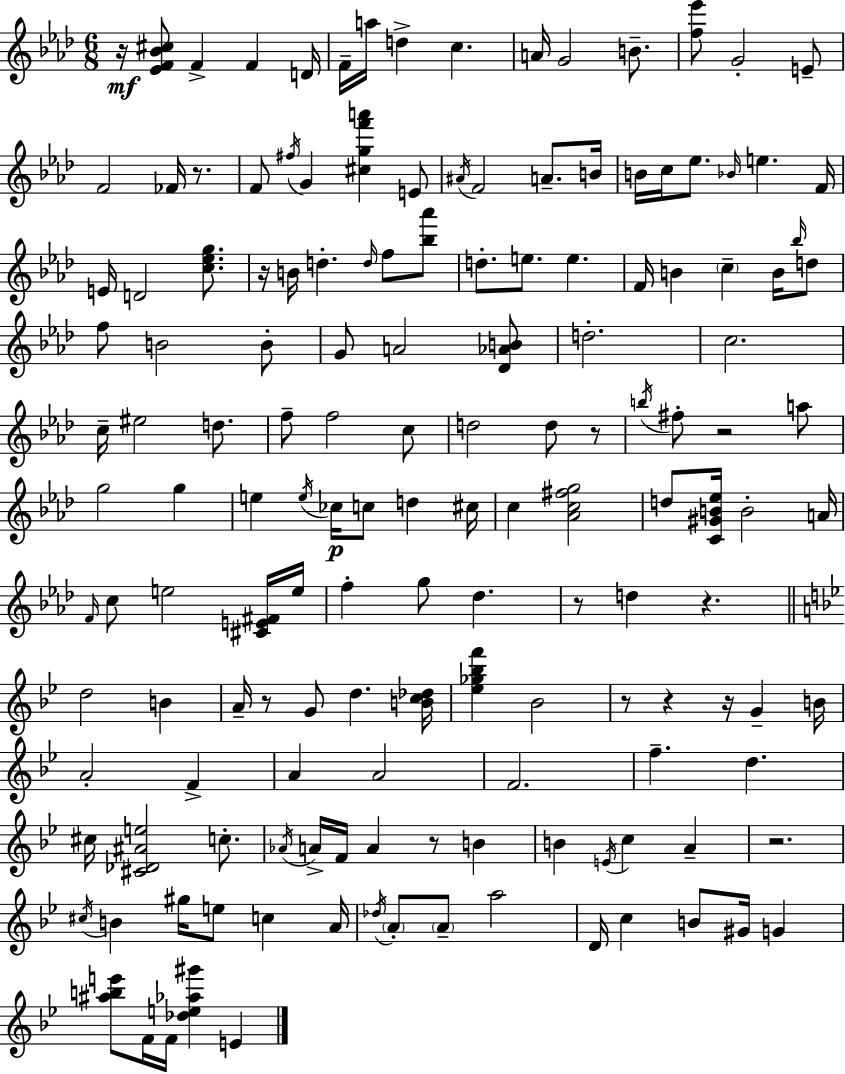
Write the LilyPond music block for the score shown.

{
  \clef treble
  \numericTimeSignature
  \time 6/8
  \key aes \major
  r16\mf <ees' f' bes' cis''>8 f'4-> f'4 d'16 | f'16-- a''16 d''4-> c''4. | a'16 g'2 b'8.-- | <f'' ees'''>8 g'2-. e'8-- | \break f'2 fes'16 r8. | f'8 \acciaccatura { fis''16 } g'4 <cis'' g'' f''' a'''>4 e'8 | \acciaccatura { ais'16 } f'2 a'8.-- b'16 | b'16 c''16 ees''8. \grace { bes'16 } e''4. f'16 | \break e'16 d'2 <c'' ees'' g''>8. | r16 b'16 d''4.-. \grace { d''16 } f''8 <bes'' aes'''>8 | d''8.-. e''8. e''4. | f'16 b'4 \parenthesize c''4-- b'16 \grace { bes''16 } d''8 | \break f''8 b'2 b'8-. | g'8 a'2 <des' aes' b'>8 | d''2.-. | c''2. | \break c''16-- eis''2 d''8. | f''8-- f''2 c''8 | d''2 d''8 r8 | \acciaccatura { b''16 } fis''8-. r2 a''8 | \break g''2 g''4 | e''4 \acciaccatura { e''16 } ces''16\p c''8 d''4 cis''16 | c''4 <aes' c'' fis'' g''>2 | d''8 <c' gis' b' ees''>16 b'2-. a'16 | \break \grace { f'16 } c''8 e''2 <cis' e' fis'>16 e''16 | f''4-. g''8 des''4. | r8 d''4 r4. | \bar "||" \break \key g \minor d''2 b'4 | a'16-- r8 g'8 d''4. <b' c'' des''>16 | <ees'' ges'' bes'' f'''>4 bes'2 | r8 r4 r16 g'4-- b'16 | \break a'2-. f'4-> | a'4 a'2 | f'2. | f''4.-- d''4. | \break cis''16 <cis' des' ais' e''>2 c''8.-. | \acciaccatura { aes'16 } a'16-> f'16 a'4 r8 b'4 | b'4 \acciaccatura { e'16 } c''4 a'4-- | r2. | \break \acciaccatura { cis''16 } b'4 gis''16 e''8 c''4 a'16 | \acciaccatura { des''16 } \parenthesize a'8-. \parenthesize a'8-- a''2 | d'16 c''4 b'8 gis'16 g'4 | <ais'' b'' e'''>8 f'16 f'16 <des'' e'' aes'' gis'''>4 e'4 | \break \bar "|."
}